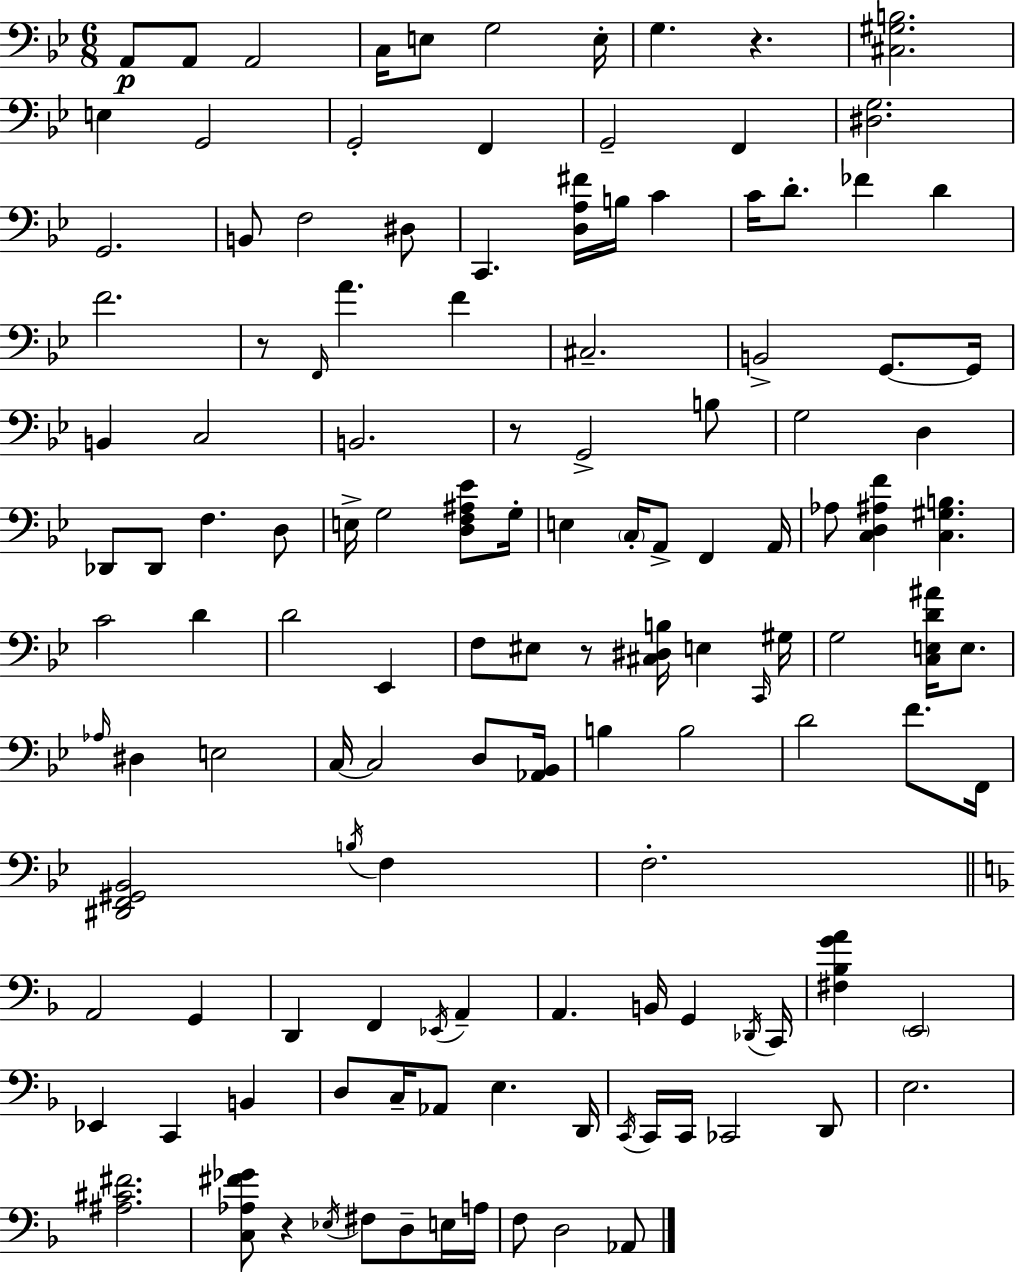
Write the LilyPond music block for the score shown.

{
  \clef bass
  \numericTimeSignature
  \time 6/8
  \key g \minor
  a,8\p a,8 a,2 | c16 e8 g2 e16-. | g4. r4. | <cis gis b>2. | \break e4 g,2 | g,2-. f,4 | g,2-- f,4 | <dis g>2. | \break g,2. | b,8 f2 dis8 | c,4. <d a fis'>16 b16 c'4 | c'16 d'8.-. fes'4 d'4 | \break f'2. | r8 \grace { f,16 } a'4. f'4 | cis2.-- | b,2-> g,8.~ g,16 | \break b,4 c2 | b,2. | r8 g,2-> b8 | g2 d4 | \break des,8 des,8 f4. d8 | e16-> g2 <d f ais ees'>8 g16-. | e4 \parenthesize c16-. a,8-> f,4 a,16 | aes8 <c d ais f'>4 <c gis b>4. | \break c'2 d'4 | d'2 ees,4 | f8 eis8 r8 <cis dis b>16 e4 \grace { c,16 } gis16 | g2 <c e d' ais'>16 e8. | \break \grace { aes16 } dis4 e2 | c16~ c2 d8 <aes, bes,>16 | b4 b2 | d'2 f'8. f,16 | \break <dis, f, gis, bes,>2 \acciaccatura { b16 } f4 | f2.-. | \bar "||" \break \key d \minor a,2 g,4 | d,4 f,4 \acciaccatura { ees,16 } a,4-- | a,4. b,16 g,4 \acciaccatura { des,16 } c,16 | <fis bes g' a'>4 \parenthesize e,2 | \break ees,4 c,4 b,4 | d8 c16-- aes,8 e4. d,16 | \acciaccatura { c,16 } c,16 c,16 ces,2 d,8 | e2. | \break <ais cis' fis'>2. | <c aes fis' ges'>8 r4 \acciaccatura { ees16 } fis8 d8-- e16 a16 | f8 d2 aes,8 | \bar "|."
}